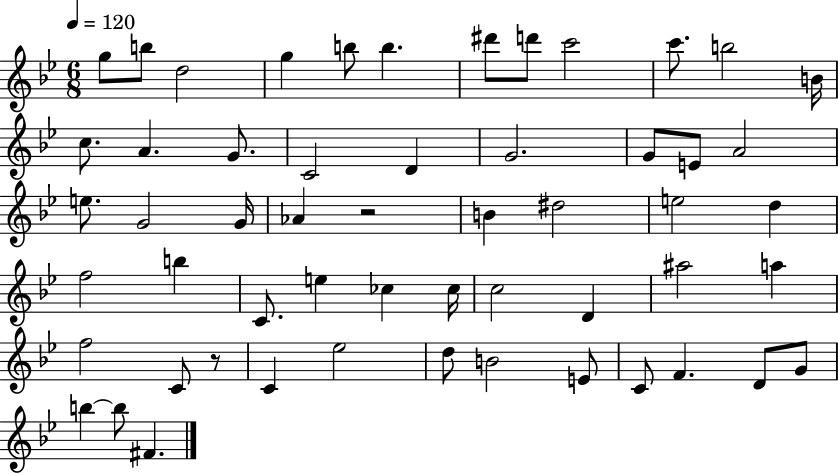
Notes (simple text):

G5/e B5/e D5/h G5/q B5/e B5/q. D#6/e D6/e C6/h C6/e. B5/h B4/s C5/e. A4/q. G4/e. C4/h D4/q G4/h. G4/e E4/e A4/h E5/e. G4/h G4/s Ab4/q R/h B4/q D#5/h E5/h D5/q F5/h B5/q C4/e. E5/q Cb5/q Cb5/s C5/h D4/q A#5/h A5/q F5/h C4/e R/e C4/q Eb5/h D5/e B4/h E4/e C4/e F4/q. D4/e G4/e B5/q B5/e F#4/q.